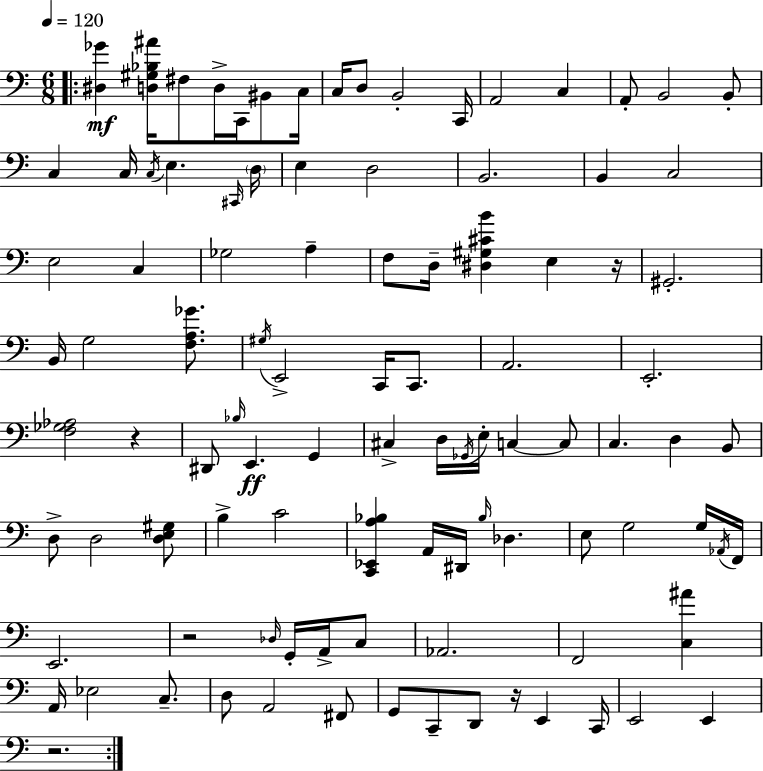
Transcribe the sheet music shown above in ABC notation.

X:1
T:
M:6/8
L:1/8
Q:1/4=120
K:C clef=bass
|: !mf![^D,_G]2 [=D,^G,_B,^A]/2 ^F, !accent!=D,/2 C,,/2 ^B,, C,/2 | C,/2 D, .B,,4 C,,/2 | A,,4 C,2 | .A,, B,,4 .B,, |
C,2 C,/2 {/C,/2} E,3 {^C,,/2} D,/2 | E,2 D,4 | B,,6 | B,,2 C,4 |
E,4 C,2 | _G,4 !tenuto!A,2 | F, !tenuto!D,/2 [^D,^G,^CB]2 E,2 z/2 | .^G,,6 |
B,,/2 G,4 [F,A,_G]3/2 | {/^G,/2} !accent!E,,4 C,,/2 C,,3/2 | A,,6 | .E,,6 |
[F,_G,_A,]4 z2 | ^D,, {_B,/2} !ff!E,,3 G,,2 | !accent!^C,2 D,/2 {/_G,,/2} .E,/2 =C,2- =C, | C,3 D,2 B,, |
!accent!D, D,4 [D,E,^G,] | !accent!B,2 C4 | [C,,_E,,A,_B,]2 A,,/2 ^D,,/2 {_B,/2} _D,3 | E, G,4 G,/2 {/_A,,/2} F,,/2 |
E,,6 | z4 {_D,/2} .G,,/2 !accent!A,,/2 C, | _A,,6 | F,,4 [C,^A]2 |
A,,/2 _E,4 !tenuto!C,3/2 | D, A,,4 ^F,, | G,, !tenuto!C,, D,, z/2 E,,2 C,,/2 | E,,4 E,,2 |
z6 :|